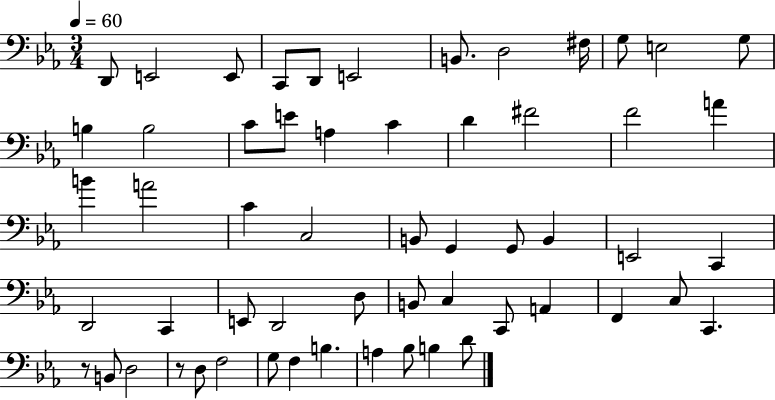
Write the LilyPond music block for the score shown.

{
  \clef bass
  \numericTimeSignature
  \time 3/4
  \key ees \major
  \tempo 4 = 60
  d,8 e,2 e,8 | c,8 d,8 e,2 | b,8. d2 fis16 | g8 e2 g8 | \break b4 b2 | c'8 e'8 a4 c'4 | d'4 fis'2 | f'2 a'4 | \break b'4 a'2 | c'4 c2 | b,8 g,4 g,8 b,4 | e,2 c,4 | \break d,2 c,4 | e,8 d,2 d8 | b,8 c4 c,8 a,4 | f,4 c8 c,4. | \break r8 b,8 d2 | r8 d8 f2 | g8 f4 b4. | a4 bes8 b4 d'8 | \break \bar "|."
}